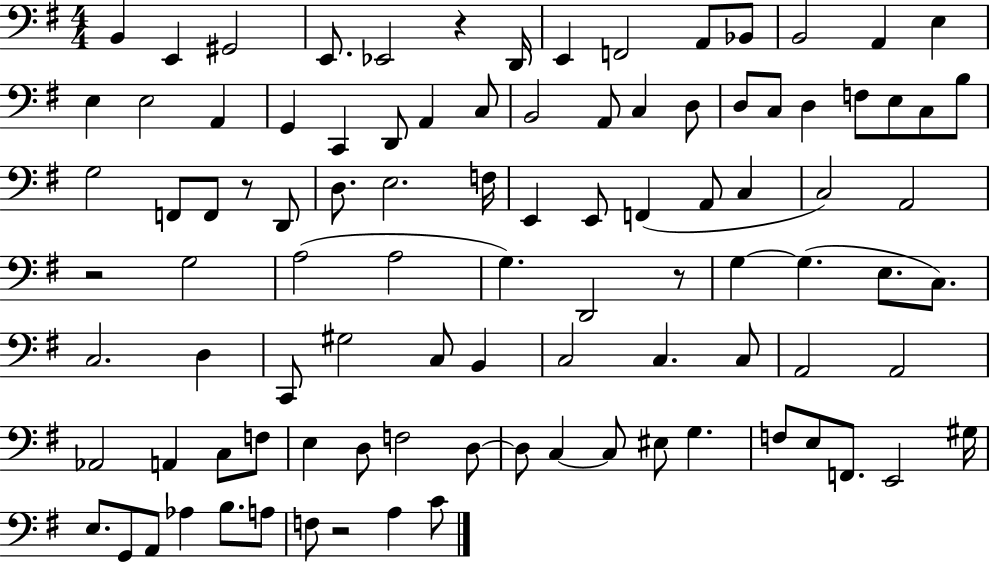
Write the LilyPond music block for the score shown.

{
  \clef bass
  \numericTimeSignature
  \time 4/4
  \key g \major
  b,4 e,4 gis,2 | e,8. ees,2 r4 d,16 | e,4 f,2 a,8 bes,8 | b,2 a,4 e4 | \break e4 e2 a,4 | g,4 c,4 d,8 a,4 c8 | b,2 a,8 c4 d8 | d8 c8 d4 f8 e8 c8 b8 | \break g2 f,8 f,8 r8 d,8 | d8. e2. f16 | e,4 e,8 f,4( a,8 c4 | c2) a,2 | \break r2 g2 | a2( a2 | g4.) d,2 r8 | g4~ g4.( e8. c8.) | \break c2. d4 | c,8 gis2 c8 b,4 | c2 c4. c8 | a,2 a,2 | \break aes,2 a,4 c8 f8 | e4 d8 f2 d8~ | d8 c4~ c8 eis8 g4. | f8 e8 f,8. e,2 gis16 | \break e8. g,8 a,8 aes4 b8. a8 | f8 r2 a4 c'8 | \bar "|."
}